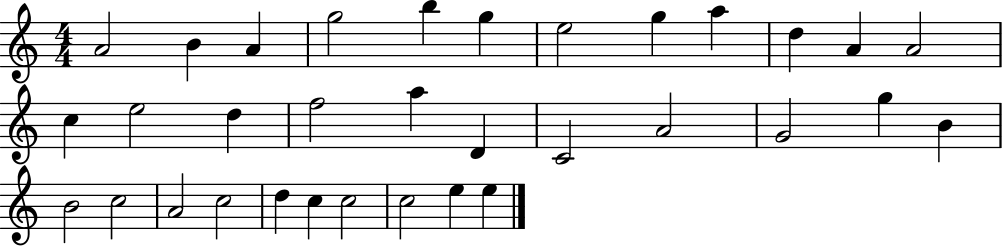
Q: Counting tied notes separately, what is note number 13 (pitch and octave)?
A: C5